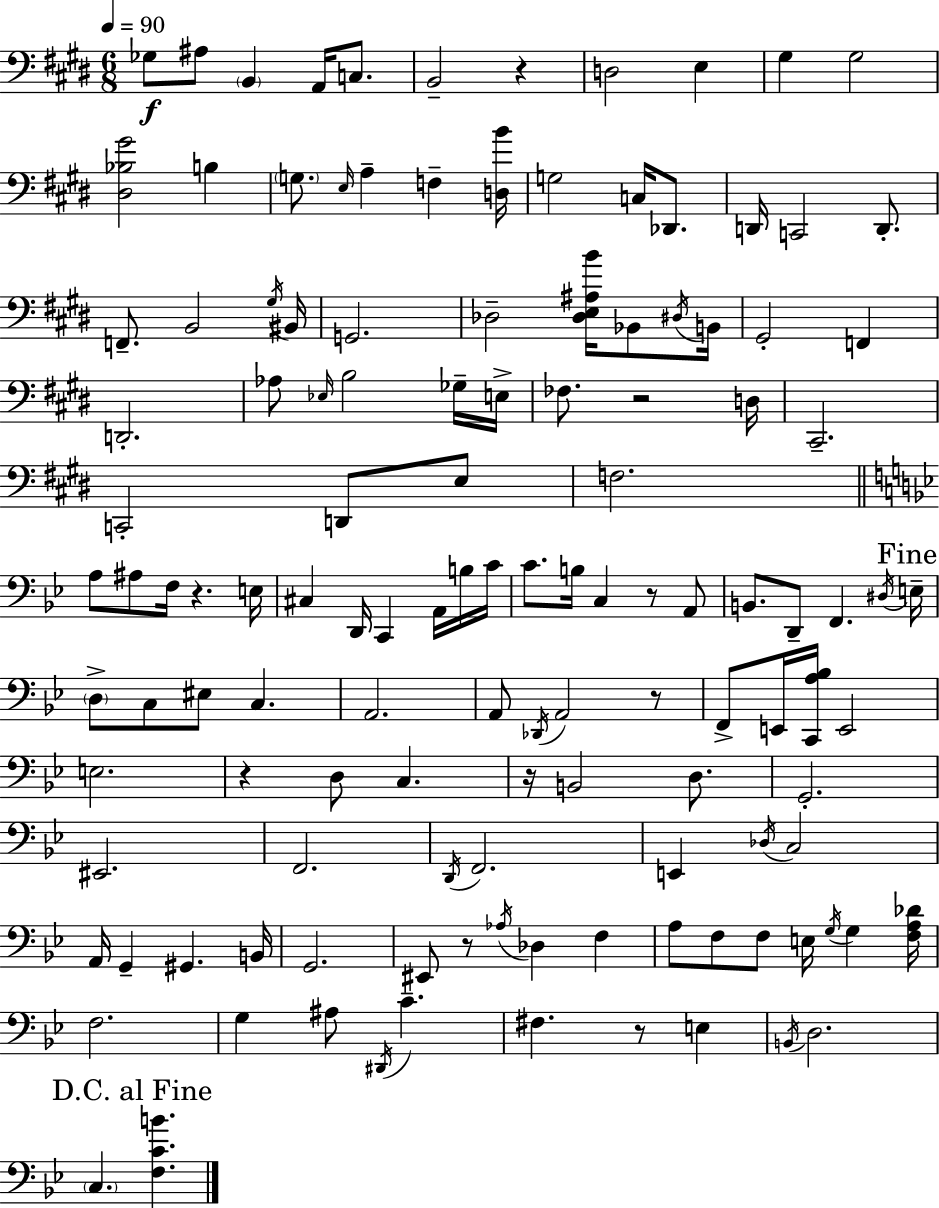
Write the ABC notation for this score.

X:1
T:
M:6/8
L:1/8
Q:1/4=90
K:E clef=bass
!f!_G, ^A, B,,2 =A,,/2 =C,3/2 | !tenuto!B,,4 z2 | =D,4 E,2 | G,2 G,4 |
[D,_B,G]4 =B,2 | =G,3/2 {E,/2} !tenuto!A,2 !tenuto!=F,2 [=D,B]/2 | =G,4 =C,/2 _D,,3/2 | =D,,/2 =C,,4 .=D,,3/2 |
!tenuto!=F,,3/2 B,,4 {/G,/2} ^B,,/2 | =G,,6 | !tenuto!_D,4 [_D,E,^A,B]/2 _B,, {/^D,/2} =B,,/2 | .G,,4 =F,,2 |
.=D,,6 | _A, {_E,/2} B,4 !tenuto!_G,/2 !accent!=E,/2 | _F,3/2 z4 =D,/2 | !tenuto!C,,6 |
.=C,,4 =D,, E, | =F,6 ||
K:Bb clef=bass
A, ^A, F,/2 z3 =E,/2 | ^C,2 D,,/2 =C,,2 A,,/2 =B,/2 =C/2 | C3/2 =B,/2 C,2 z A,, | =B,,3/2 !tenuto!D,, F,,3 {/^D,/2} !tenuto!=E,/2 "^Fine"|
!accent!D, C, ^E, C,3 | A,,6 | A,, {/_D,,/2} A,,4 z | !accent!F,, =E,,/2 [C,,A,B,]/2 =E,,4 |
=E,6 | z2 D, C,3 | z/2 =B,,4 D,3/2 | .G,,6 |
^E,,6 | F,,6 | {/D,,/2} F,,6 | =E,,2 {/_D,/2} C,4 |
A,,/2 !tenuto!G,,2 ^G,,3 =B,,/2 | G,,6 | ^E,, z {/_A,/2} _D,2 F,2 | A, F, F, =E,/2 {/G,/2} G,2 [F,A,_D]/2 |
F,6 | G,2 ^A, {/^D,,/2} !tenuto!C3 | ^F,3 z =E,2 | {/=B,,/2} D,6 |
C,3 [F,C=B]3 "^D.C. al Fine"|]